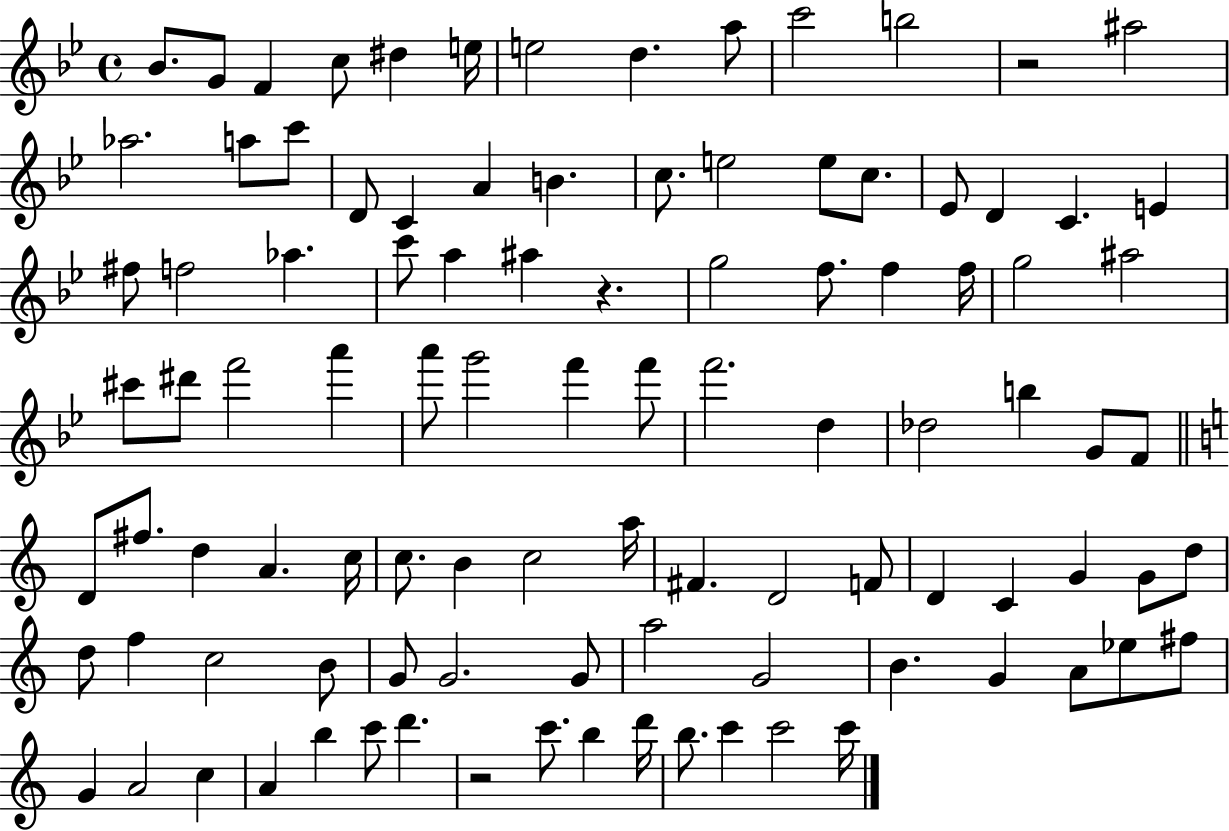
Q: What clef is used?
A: treble